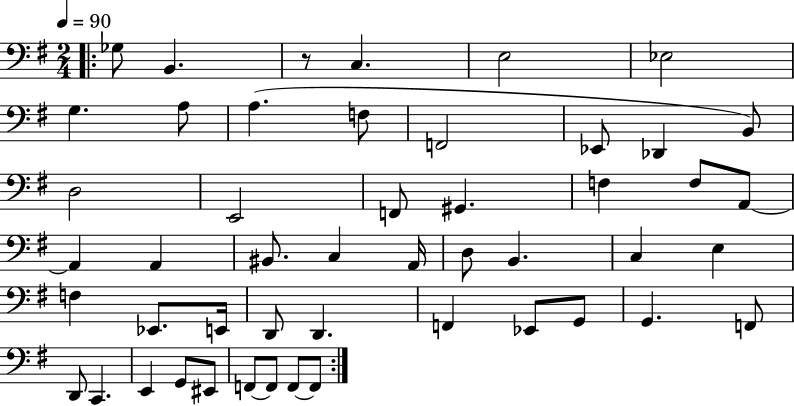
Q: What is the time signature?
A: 2/4